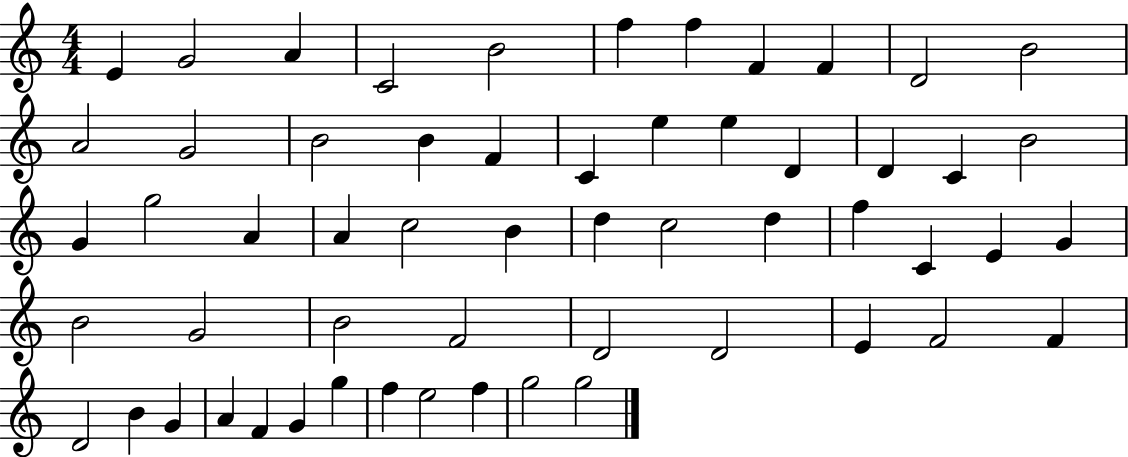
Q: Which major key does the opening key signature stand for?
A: C major